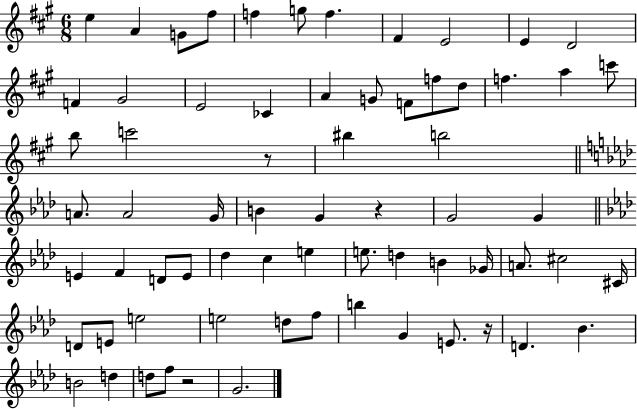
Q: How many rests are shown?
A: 4